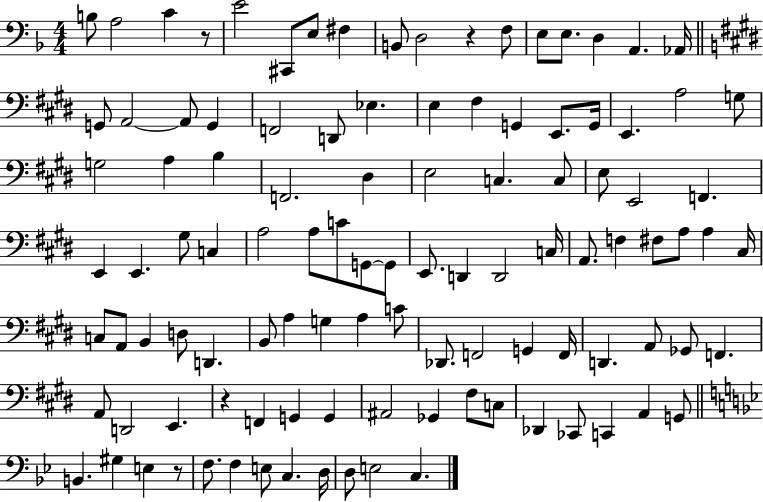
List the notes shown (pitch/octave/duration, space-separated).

B3/e A3/h C4/q R/e E4/h C#2/e E3/e F#3/q B2/e D3/h R/q F3/e E3/e E3/e. D3/q A2/q. Ab2/s G2/e A2/h A2/e G2/q F2/h D2/e Eb3/q. E3/q F#3/q G2/q E2/e. G2/s E2/q. A3/h G3/e G3/h A3/q B3/q F2/h. D#3/q E3/h C3/q. C3/e E3/e E2/h F2/q. E2/q E2/q. G#3/e C3/q A3/h A3/e C4/e G2/e G2/e E2/e. D2/q D2/h C3/s A2/e. F3/q F#3/e A3/e A3/q C#3/s C3/e A2/e B2/q D3/e D2/q. B2/e A3/q G3/q A3/q C4/e Db2/e. F2/h G2/q F2/s D2/q. A2/e Gb2/e F2/q. A2/e D2/h E2/q. R/q F2/q G2/q G2/q A#2/h Gb2/q F#3/e C3/e Db2/q Cb2/e C2/q A2/q G2/e B2/q. G#3/q E3/q R/e F3/e. F3/q E3/e C3/q. D3/s D3/e E3/h C3/q.